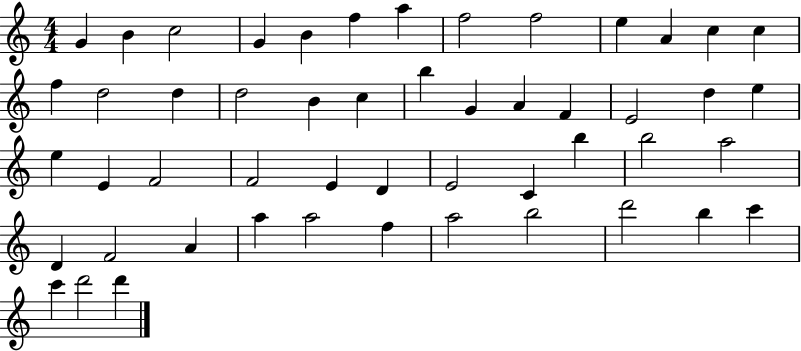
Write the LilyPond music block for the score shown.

{
  \clef treble
  \numericTimeSignature
  \time 4/4
  \key c \major
  g'4 b'4 c''2 | g'4 b'4 f''4 a''4 | f''2 f''2 | e''4 a'4 c''4 c''4 | \break f''4 d''2 d''4 | d''2 b'4 c''4 | b''4 g'4 a'4 f'4 | e'2 d''4 e''4 | \break e''4 e'4 f'2 | f'2 e'4 d'4 | e'2 c'4 b''4 | b''2 a''2 | \break d'4 f'2 a'4 | a''4 a''2 f''4 | a''2 b''2 | d'''2 b''4 c'''4 | \break c'''4 d'''2 d'''4 | \bar "|."
}